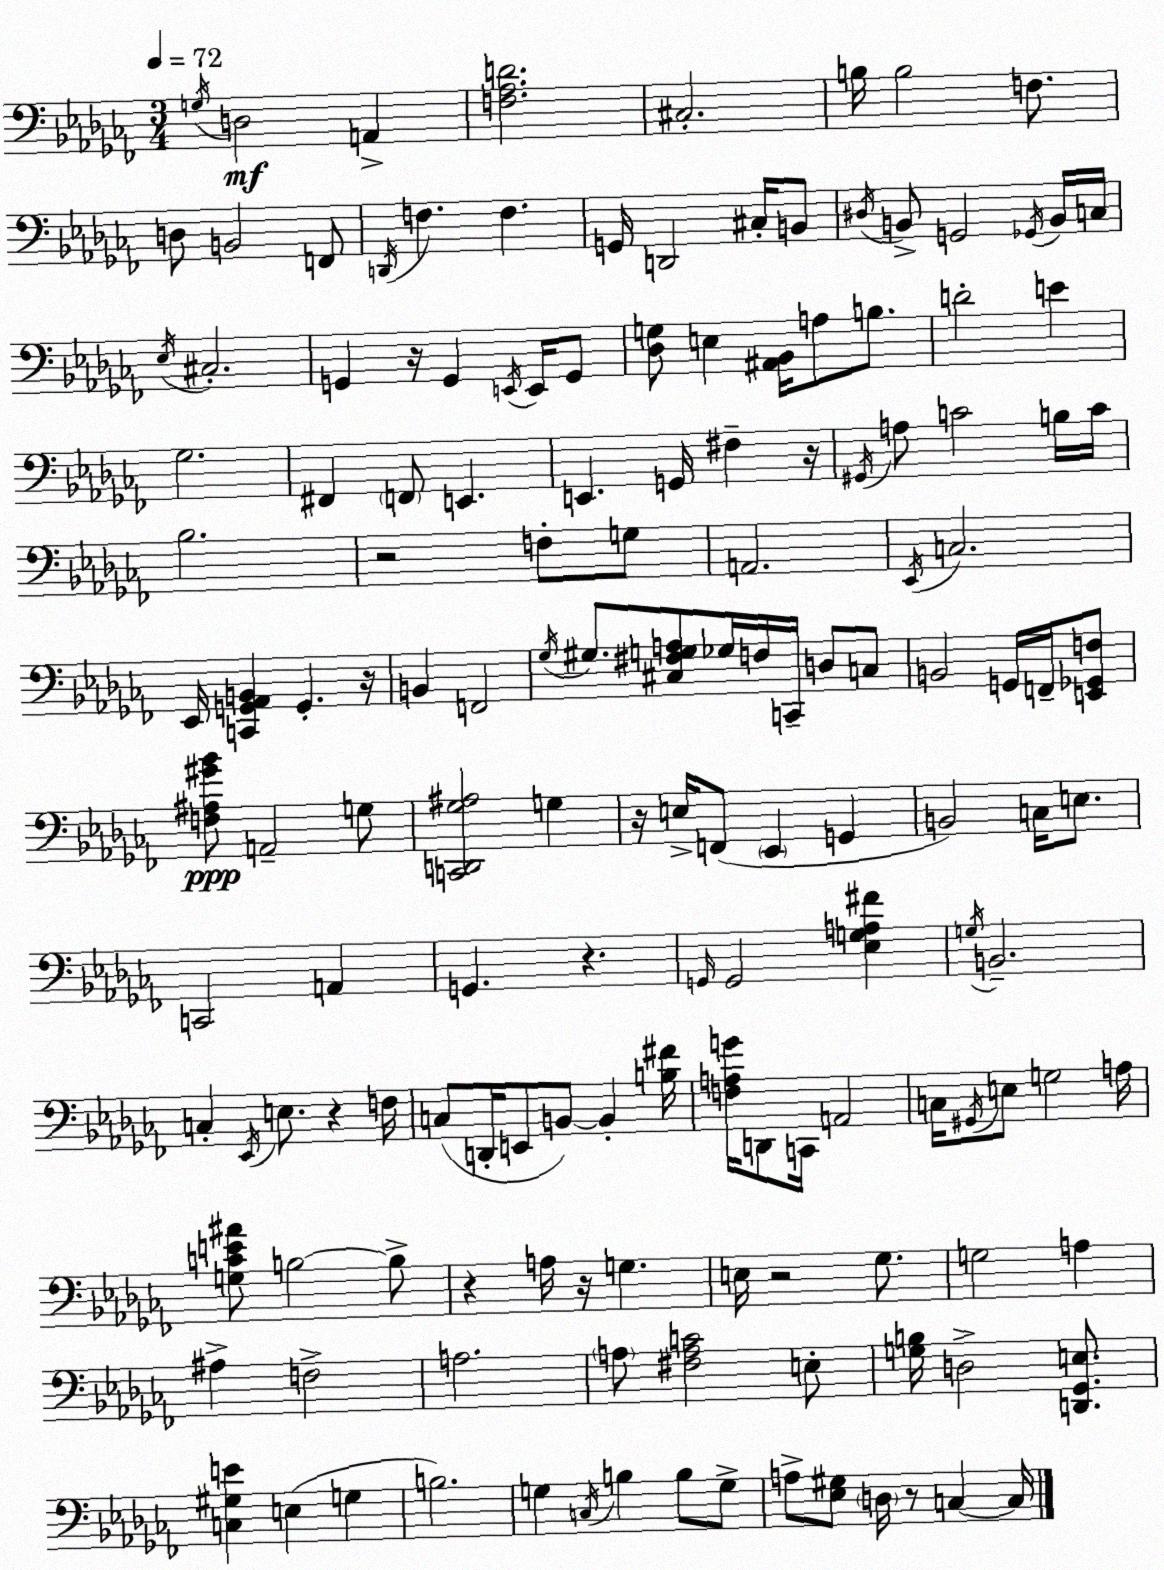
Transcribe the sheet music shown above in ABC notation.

X:1
T:
M:3/4
L:1/8
Q:1/4=72
K:Abm clef=bass
{/=G,/2} !mf!=D,4 !accent!=A,,2 | [=F,A,=D]6 | .^C,6 | =B,/2 =B,4 =F,3/2 |
=D, =B,,4 =F,, | {/=D,,/2} =F,3 =F,3 | =G,,/2 =D,,4 .^C,/2 =B,, | {/^D,/2} !accent!=B,, =G,,4 {/_G,,/2} =B,,/2 =C,/2 |
{/E,/2} .^C,6 | =G,,2 z/2 =G,,2 {/=E,,/2} =E,,/2 =G,, | [D,=G,] =E,2 [^A,,B,,]/2 =A, =B,3/2 | .=D4 =E2 |
G,6 | ^F,,2 =F,, =E,,3 | =E,,3 =G,,/2 !tenuto!^F,2 z/2 | {/^G,,/2} =A, =C4 =B,/2 =C/2 |
B,6 | z4 .=F, =G, | =A,,6 | {/E,,/2} =C,6 |
E,,/2 [=C,,=G,,A,,=B,,]2 .=G,,3 z/2 | =B,,2 =F,,4 | {/G,/2} ^G,3/2 [^C,^F,=G,=A,] _G,/2 =F,/2 !tenuto!=C,,/2 =D, =C, | =B,,4 =G,,/2 !tenuto!=F,,/2 [=E,,_G,,=F,] |
!ppp![=F,^A,^GB] !tenuto!=A,,4 =G, | [=C,,=D,,G,^A,]4 =G,2 | z/2 !accent!=E,/2 (=F,, _E,,2 =G,,2 | =B,,4) =C,/2 =E,3/2 |
=C,,4 =A,,2 | =G,,3 z3 | {=G,,/2} =G,,4 [E,=G,=A,^F]2 | {/=G,/2} !tenuto!=B,,6 |
.=C,2 {/E,,/2} =E,3/2 z2 =F,/2 | (=C, .=D,,/2 =E,, =B,,-) .=B,,2 [=B,^F]/2 | [=F,=A,=G]/2 =D,, =C,,/2 =A,,4 | =C,/2 {/^G,,/2} =E, =G,4 =A,/2 |
[=G,=C=E^A] =B,4- !accent!=B, | z2 =A,/2 z/2 =G,3 | =E,/2 z4 G,3/2 | =G,4 =A,2 |
!accent!^A,2 !accent!=F,4 | =A,6 | =A, [^F,=A,=C]4 .=E, | [=G,=B,]/2 !accent!=D,4 [=D,,_G,,=E,]3/2 |
[=C,^G,=E]2 (=E,2 =G,2 | =B,6) | =G,2 {/=C,/2} =B,2 =B, !accent!=G, | !accent!=A, [E,^G,] =D,/2 z =C,2- =C,/2 |]